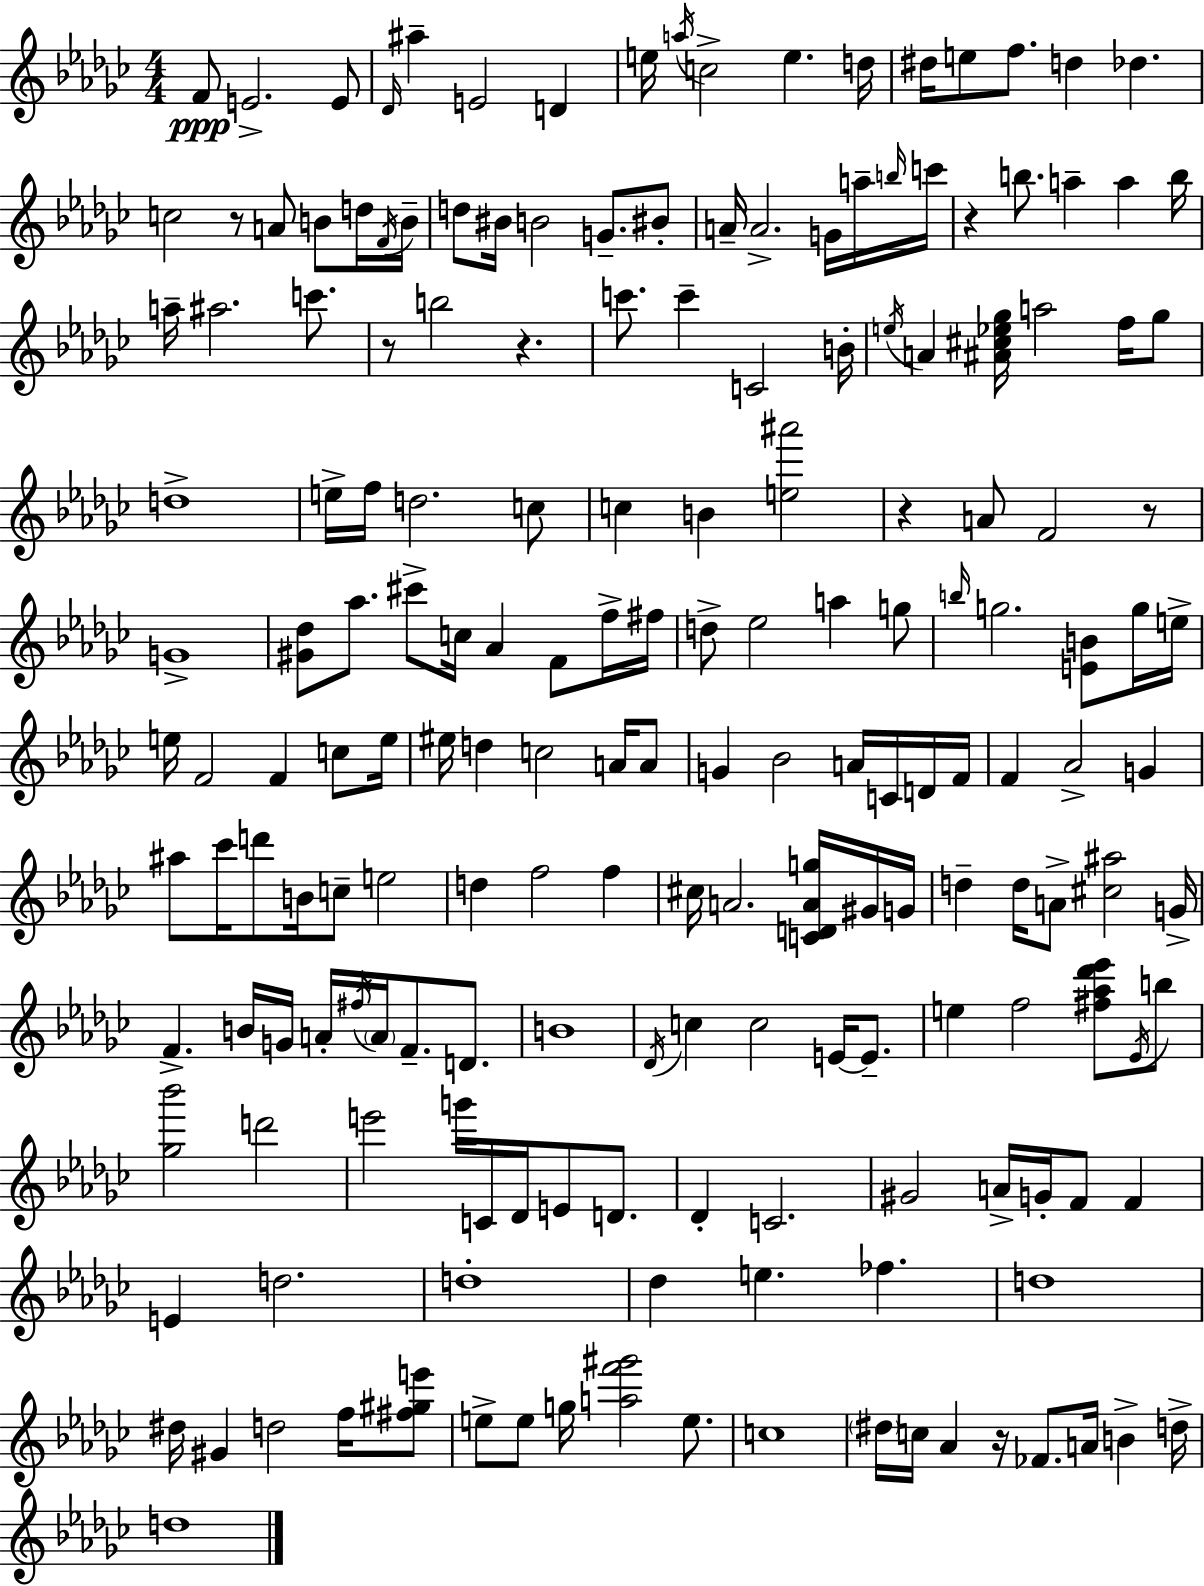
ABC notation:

X:1
T:
M:4/4
L:1/8
K:Ebm
!ppp!F !accent!=E6 =E | {D/2} !tenuto!^a2 =E4 =D2 | =e/2 {/=a/2} !accent!=c4 =e3 =d/2 | ^d/2 =e f3/2 =d2 _d3 |
=c4 z =A =B =d/2 {/F/2} !tenuto!=B/2 | =d ^B/2 =B4 !tenuto!=G3/2 .^B | !tenuto!=A/2 !accent!=A6 =G/2 !tenuto!=a/2 {=b/2} =c'/2 | z2 =b3/2 !tenuto!=a2 =a2 =b/2 |
!tenuto!=a/2 ^a6 =c'3/2 | z =b4 z3 | =c'3/2 !tenuto!=c'2 =C4 .=B/2 | {/=e/2} =A2 [^A^c_eg]/2 =a4 f/2 g |
!accent!=d8 | !accent!=e/2 f/2 =d6 =c | =c2 =B2 [=e^a']4 | z2 =A F4 z |
!accent!=G8 | [^Gd] a3/2 !accent!^c' =c/2 A2 F !accent!f/2 ^f/2 | !accent!=d e4 =a2 =g | {=b/2} =g6 [=E=B] =g/2 !accent!=e/2 |
=e/2 F4 F2 =c =e/2 | ^e/2 =d2 =c4 =A/2 =A | =G2 B4 =A/2 =C/2 =D/2 F/2 | F2 !accent!A4 =G2 |
^a c'/2 =d' =B/2 !tenuto!=c =e4 | =d2 f4 f2 | ^c/2 =A6 [=C=D=A=g]/2 ^G/2 =G/2 | !tenuto!=d2 =d/2 !accent!=A [^c^a]4 !accent!=G/2 |
!accent!F3 =B/2 =G/2 .=A/2 {/^f/2} =A/2 !tenuto!=F3/2 =D3/2 | =B8 | {/D/2} =c2 =c4 =E/2- !tenuto!=E3/2 | =e2 f4 [^fad'_e'] {/_E/2} =b |
[gb']4 =d'4 | =e'4 =g'/2 =C/2 D/2 =E =D3/2 | .D2 =C6 | ^G4 !accent!=A/2 .=G/2 F F2 |
=E2 =d6 | .=d8 | d2 =e3 _f3 | =d8 |
^d/2 ^G2 =d4 f/2 [^f^g=e'] | !accent!=e =e =g/2 [=af'^g']4 =e3/2 | =c8 | ^d/2 =c/2 A2 z/2 _F3/2 =A/2 !accent!=B2 !accent!=d/2 |
=d8 |]